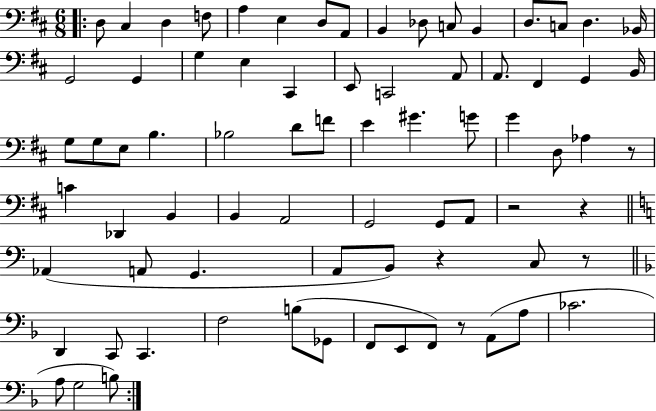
D3/e C#3/q D3/q F3/e A3/q E3/q D3/e A2/e B2/q Db3/e C3/e B2/q D3/e. C3/e D3/q. Bb2/s G2/h G2/q G3/q E3/q C#2/q E2/e C2/h A2/e A2/e. F#2/q G2/q B2/s G3/e G3/e E3/e B3/q. Bb3/h D4/e F4/e E4/q G#4/q. G4/e G4/q D3/e Ab3/q R/e C4/q Db2/q B2/q B2/q A2/h G2/h G2/e A2/e R/h R/q Ab2/q A2/e G2/q. A2/e B2/e R/q C3/e R/e D2/q C2/e C2/q. F3/h B3/e Gb2/e F2/e E2/e F2/e R/e A2/e A3/e Cb4/h. A3/e G3/h B3/e